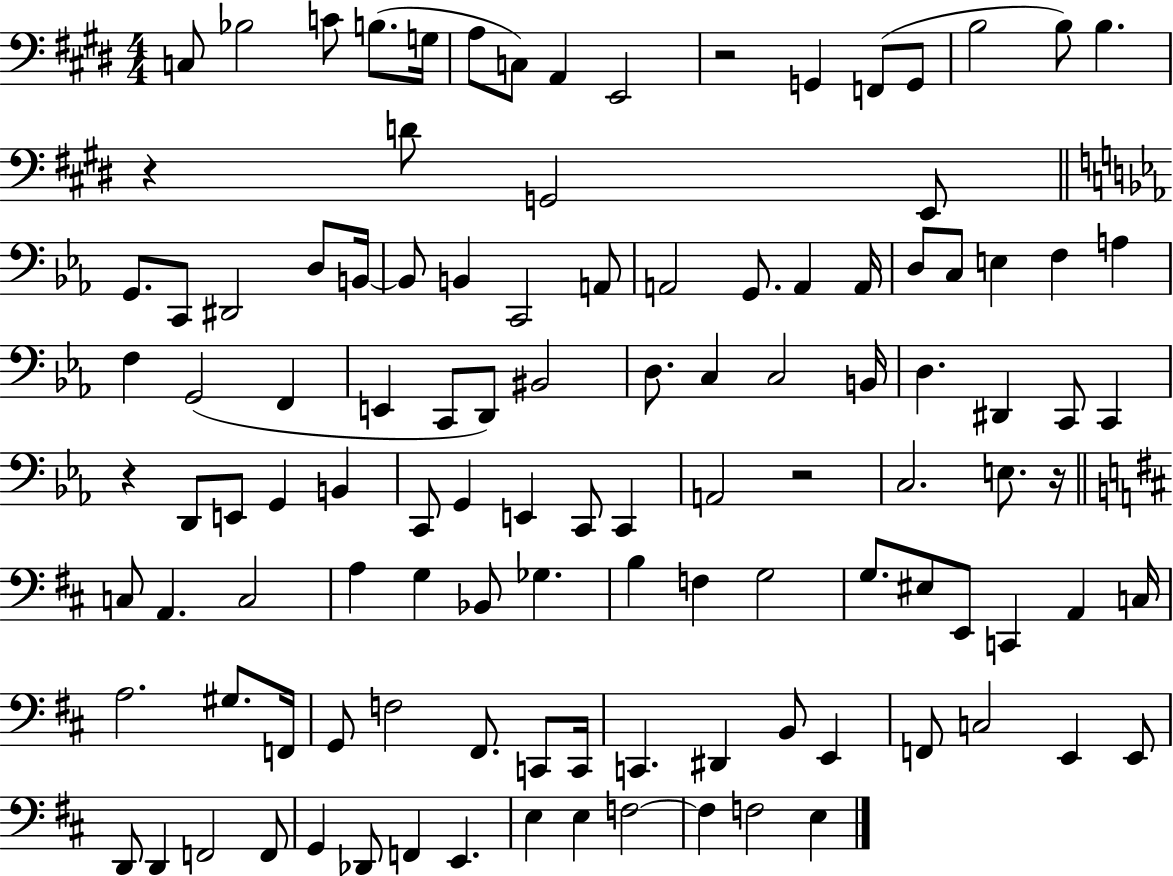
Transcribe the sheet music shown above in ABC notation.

X:1
T:
M:4/4
L:1/8
K:E clef=bass
=C, _B,4 =C (=B,3/2 =G,/2 | A, =C,) A,,2 E,,4 | z4 =G,,2 (=F,, =G,, | B,4 B,) B,3 |
z2 =D =G,,4 E,, ||
K:Cm clef=bass
G,,3/2 C,, ^D,,4 =D, =B,,/2- | =B,, =B,,2 C,,4 =A,, | =A,,4 G,,3/2 =A,,2 =A,,/2 | D, C, =E,2 F,2 =A,2 |
F,2 (G,,4 F,,2 | =E,,2 C,, D,,) ^B,,4 | D,3/2 C,2 C,4 =B,,/2 | D,3 ^D,,2 C,, C,,2 |
z2 D,, =E,, G,,2 =B,,2 | C,, G,,2 =E,,2 C,, C,,2 | =A,,4 z4 | C,6 =E,3/2 z/2 ||
K:D clef=bass
=C, A,,3 =C,4 | A,2 G,2 _B,, _G,3 | B,2 =F,2 G,4 | G,3/2 ^E, =E,, =C,,2 A,,2 =C,/2 |
A,6 ^G,3/2 =F,,/2 | G,, =F,4 ^F,,3/2 =C,, =C,,/2 | =C,,3 ^D,,2 B,, E,,2 | =F,, =C,4 E,,2 E,, |
D,, D,,2 =F,,4 =F,, | G,,2 _D,, =F,,2 E,,3 | E,2 E,2 =F,4- | =F,2 =F,4 E,2 |]